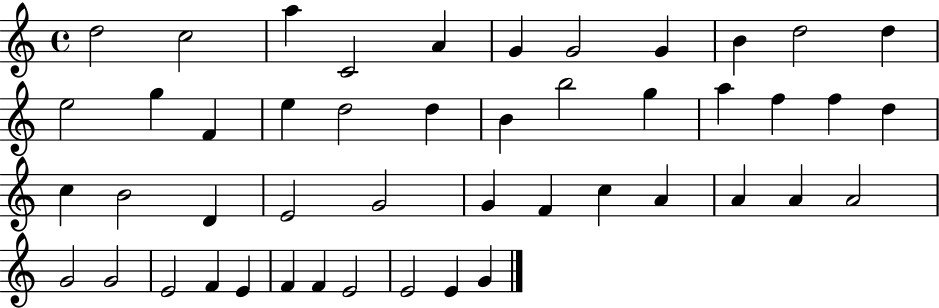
{
  \clef treble
  \time 4/4
  \defaultTimeSignature
  \key c \major
  d''2 c''2 | a''4 c'2 a'4 | g'4 g'2 g'4 | b'4 d''2 d''4 | \break e''2 g''4 f'4 | e''4 d''2 d''4 | b'4 b''2 g''4 | a''4 f''4 f''4 d''4 | \break c''4 b'2 d'4 | e'2 g'2 | g'4 f'4 c''4 a'4 | a'4 a'4 a'2 | \break g'2 g'2 | e'2 f'4 e'4 | f'4 f'4 e'2 | e'2 e'4 g'4 | \break \bar "|."
}